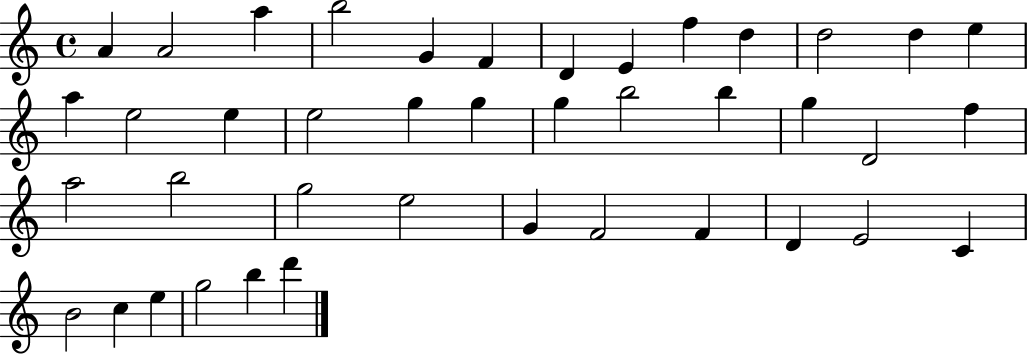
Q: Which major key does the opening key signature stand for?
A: C major